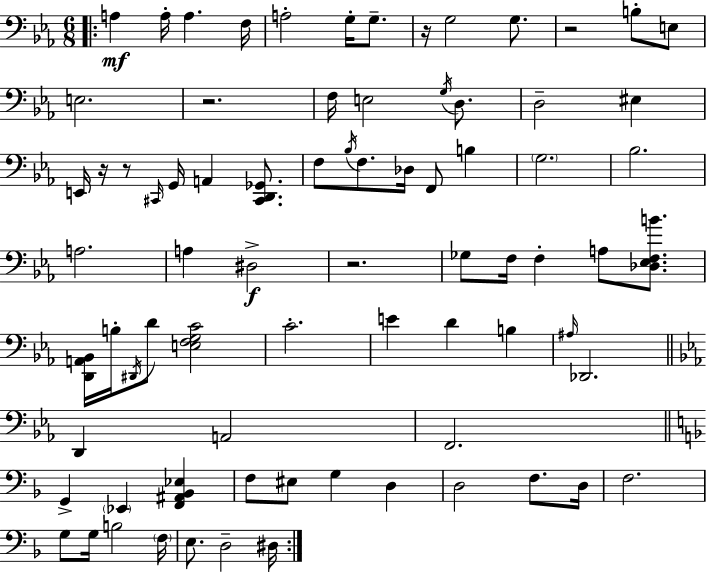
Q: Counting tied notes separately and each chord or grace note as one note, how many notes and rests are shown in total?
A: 77